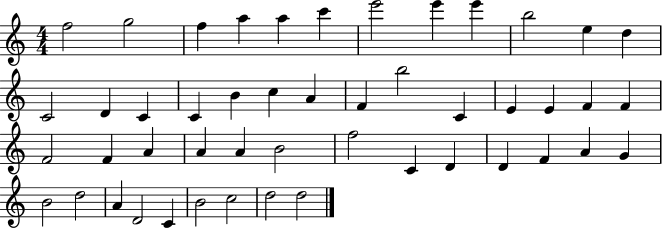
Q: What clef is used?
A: treble